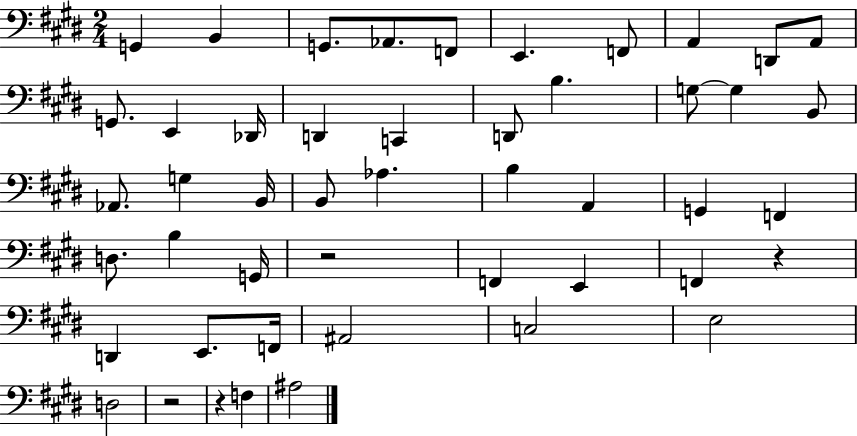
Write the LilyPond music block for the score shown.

{
  \clef bass
  \numericTimeSignature
  \time 2/4
  \key e \major
  g,4 b,4 | g,8. aes,8. f,8 | e,4. f,8 | a,4 d,8 a,8 | \break g,8. e,4 des,16 | d,4 c,4 | d,8 b4. | g8~ g4 b,8 | \break aes,8. g4 b,16 | b,8 aes4. | b4 a,4 | g,4 f,4 | \break d8. b4 g,16 | r2 | f,4 e,4 | f,4 r4 | \break d,4 e,8. f,16 | ais,2 | c2 | e2 | \break d2 | r2 | r4 f4 | ais2 | \break \bar "|."
}